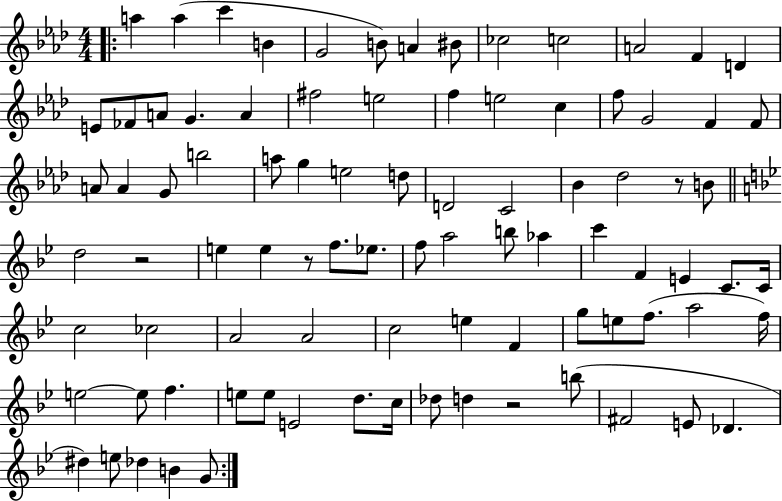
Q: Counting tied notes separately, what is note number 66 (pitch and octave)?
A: F5